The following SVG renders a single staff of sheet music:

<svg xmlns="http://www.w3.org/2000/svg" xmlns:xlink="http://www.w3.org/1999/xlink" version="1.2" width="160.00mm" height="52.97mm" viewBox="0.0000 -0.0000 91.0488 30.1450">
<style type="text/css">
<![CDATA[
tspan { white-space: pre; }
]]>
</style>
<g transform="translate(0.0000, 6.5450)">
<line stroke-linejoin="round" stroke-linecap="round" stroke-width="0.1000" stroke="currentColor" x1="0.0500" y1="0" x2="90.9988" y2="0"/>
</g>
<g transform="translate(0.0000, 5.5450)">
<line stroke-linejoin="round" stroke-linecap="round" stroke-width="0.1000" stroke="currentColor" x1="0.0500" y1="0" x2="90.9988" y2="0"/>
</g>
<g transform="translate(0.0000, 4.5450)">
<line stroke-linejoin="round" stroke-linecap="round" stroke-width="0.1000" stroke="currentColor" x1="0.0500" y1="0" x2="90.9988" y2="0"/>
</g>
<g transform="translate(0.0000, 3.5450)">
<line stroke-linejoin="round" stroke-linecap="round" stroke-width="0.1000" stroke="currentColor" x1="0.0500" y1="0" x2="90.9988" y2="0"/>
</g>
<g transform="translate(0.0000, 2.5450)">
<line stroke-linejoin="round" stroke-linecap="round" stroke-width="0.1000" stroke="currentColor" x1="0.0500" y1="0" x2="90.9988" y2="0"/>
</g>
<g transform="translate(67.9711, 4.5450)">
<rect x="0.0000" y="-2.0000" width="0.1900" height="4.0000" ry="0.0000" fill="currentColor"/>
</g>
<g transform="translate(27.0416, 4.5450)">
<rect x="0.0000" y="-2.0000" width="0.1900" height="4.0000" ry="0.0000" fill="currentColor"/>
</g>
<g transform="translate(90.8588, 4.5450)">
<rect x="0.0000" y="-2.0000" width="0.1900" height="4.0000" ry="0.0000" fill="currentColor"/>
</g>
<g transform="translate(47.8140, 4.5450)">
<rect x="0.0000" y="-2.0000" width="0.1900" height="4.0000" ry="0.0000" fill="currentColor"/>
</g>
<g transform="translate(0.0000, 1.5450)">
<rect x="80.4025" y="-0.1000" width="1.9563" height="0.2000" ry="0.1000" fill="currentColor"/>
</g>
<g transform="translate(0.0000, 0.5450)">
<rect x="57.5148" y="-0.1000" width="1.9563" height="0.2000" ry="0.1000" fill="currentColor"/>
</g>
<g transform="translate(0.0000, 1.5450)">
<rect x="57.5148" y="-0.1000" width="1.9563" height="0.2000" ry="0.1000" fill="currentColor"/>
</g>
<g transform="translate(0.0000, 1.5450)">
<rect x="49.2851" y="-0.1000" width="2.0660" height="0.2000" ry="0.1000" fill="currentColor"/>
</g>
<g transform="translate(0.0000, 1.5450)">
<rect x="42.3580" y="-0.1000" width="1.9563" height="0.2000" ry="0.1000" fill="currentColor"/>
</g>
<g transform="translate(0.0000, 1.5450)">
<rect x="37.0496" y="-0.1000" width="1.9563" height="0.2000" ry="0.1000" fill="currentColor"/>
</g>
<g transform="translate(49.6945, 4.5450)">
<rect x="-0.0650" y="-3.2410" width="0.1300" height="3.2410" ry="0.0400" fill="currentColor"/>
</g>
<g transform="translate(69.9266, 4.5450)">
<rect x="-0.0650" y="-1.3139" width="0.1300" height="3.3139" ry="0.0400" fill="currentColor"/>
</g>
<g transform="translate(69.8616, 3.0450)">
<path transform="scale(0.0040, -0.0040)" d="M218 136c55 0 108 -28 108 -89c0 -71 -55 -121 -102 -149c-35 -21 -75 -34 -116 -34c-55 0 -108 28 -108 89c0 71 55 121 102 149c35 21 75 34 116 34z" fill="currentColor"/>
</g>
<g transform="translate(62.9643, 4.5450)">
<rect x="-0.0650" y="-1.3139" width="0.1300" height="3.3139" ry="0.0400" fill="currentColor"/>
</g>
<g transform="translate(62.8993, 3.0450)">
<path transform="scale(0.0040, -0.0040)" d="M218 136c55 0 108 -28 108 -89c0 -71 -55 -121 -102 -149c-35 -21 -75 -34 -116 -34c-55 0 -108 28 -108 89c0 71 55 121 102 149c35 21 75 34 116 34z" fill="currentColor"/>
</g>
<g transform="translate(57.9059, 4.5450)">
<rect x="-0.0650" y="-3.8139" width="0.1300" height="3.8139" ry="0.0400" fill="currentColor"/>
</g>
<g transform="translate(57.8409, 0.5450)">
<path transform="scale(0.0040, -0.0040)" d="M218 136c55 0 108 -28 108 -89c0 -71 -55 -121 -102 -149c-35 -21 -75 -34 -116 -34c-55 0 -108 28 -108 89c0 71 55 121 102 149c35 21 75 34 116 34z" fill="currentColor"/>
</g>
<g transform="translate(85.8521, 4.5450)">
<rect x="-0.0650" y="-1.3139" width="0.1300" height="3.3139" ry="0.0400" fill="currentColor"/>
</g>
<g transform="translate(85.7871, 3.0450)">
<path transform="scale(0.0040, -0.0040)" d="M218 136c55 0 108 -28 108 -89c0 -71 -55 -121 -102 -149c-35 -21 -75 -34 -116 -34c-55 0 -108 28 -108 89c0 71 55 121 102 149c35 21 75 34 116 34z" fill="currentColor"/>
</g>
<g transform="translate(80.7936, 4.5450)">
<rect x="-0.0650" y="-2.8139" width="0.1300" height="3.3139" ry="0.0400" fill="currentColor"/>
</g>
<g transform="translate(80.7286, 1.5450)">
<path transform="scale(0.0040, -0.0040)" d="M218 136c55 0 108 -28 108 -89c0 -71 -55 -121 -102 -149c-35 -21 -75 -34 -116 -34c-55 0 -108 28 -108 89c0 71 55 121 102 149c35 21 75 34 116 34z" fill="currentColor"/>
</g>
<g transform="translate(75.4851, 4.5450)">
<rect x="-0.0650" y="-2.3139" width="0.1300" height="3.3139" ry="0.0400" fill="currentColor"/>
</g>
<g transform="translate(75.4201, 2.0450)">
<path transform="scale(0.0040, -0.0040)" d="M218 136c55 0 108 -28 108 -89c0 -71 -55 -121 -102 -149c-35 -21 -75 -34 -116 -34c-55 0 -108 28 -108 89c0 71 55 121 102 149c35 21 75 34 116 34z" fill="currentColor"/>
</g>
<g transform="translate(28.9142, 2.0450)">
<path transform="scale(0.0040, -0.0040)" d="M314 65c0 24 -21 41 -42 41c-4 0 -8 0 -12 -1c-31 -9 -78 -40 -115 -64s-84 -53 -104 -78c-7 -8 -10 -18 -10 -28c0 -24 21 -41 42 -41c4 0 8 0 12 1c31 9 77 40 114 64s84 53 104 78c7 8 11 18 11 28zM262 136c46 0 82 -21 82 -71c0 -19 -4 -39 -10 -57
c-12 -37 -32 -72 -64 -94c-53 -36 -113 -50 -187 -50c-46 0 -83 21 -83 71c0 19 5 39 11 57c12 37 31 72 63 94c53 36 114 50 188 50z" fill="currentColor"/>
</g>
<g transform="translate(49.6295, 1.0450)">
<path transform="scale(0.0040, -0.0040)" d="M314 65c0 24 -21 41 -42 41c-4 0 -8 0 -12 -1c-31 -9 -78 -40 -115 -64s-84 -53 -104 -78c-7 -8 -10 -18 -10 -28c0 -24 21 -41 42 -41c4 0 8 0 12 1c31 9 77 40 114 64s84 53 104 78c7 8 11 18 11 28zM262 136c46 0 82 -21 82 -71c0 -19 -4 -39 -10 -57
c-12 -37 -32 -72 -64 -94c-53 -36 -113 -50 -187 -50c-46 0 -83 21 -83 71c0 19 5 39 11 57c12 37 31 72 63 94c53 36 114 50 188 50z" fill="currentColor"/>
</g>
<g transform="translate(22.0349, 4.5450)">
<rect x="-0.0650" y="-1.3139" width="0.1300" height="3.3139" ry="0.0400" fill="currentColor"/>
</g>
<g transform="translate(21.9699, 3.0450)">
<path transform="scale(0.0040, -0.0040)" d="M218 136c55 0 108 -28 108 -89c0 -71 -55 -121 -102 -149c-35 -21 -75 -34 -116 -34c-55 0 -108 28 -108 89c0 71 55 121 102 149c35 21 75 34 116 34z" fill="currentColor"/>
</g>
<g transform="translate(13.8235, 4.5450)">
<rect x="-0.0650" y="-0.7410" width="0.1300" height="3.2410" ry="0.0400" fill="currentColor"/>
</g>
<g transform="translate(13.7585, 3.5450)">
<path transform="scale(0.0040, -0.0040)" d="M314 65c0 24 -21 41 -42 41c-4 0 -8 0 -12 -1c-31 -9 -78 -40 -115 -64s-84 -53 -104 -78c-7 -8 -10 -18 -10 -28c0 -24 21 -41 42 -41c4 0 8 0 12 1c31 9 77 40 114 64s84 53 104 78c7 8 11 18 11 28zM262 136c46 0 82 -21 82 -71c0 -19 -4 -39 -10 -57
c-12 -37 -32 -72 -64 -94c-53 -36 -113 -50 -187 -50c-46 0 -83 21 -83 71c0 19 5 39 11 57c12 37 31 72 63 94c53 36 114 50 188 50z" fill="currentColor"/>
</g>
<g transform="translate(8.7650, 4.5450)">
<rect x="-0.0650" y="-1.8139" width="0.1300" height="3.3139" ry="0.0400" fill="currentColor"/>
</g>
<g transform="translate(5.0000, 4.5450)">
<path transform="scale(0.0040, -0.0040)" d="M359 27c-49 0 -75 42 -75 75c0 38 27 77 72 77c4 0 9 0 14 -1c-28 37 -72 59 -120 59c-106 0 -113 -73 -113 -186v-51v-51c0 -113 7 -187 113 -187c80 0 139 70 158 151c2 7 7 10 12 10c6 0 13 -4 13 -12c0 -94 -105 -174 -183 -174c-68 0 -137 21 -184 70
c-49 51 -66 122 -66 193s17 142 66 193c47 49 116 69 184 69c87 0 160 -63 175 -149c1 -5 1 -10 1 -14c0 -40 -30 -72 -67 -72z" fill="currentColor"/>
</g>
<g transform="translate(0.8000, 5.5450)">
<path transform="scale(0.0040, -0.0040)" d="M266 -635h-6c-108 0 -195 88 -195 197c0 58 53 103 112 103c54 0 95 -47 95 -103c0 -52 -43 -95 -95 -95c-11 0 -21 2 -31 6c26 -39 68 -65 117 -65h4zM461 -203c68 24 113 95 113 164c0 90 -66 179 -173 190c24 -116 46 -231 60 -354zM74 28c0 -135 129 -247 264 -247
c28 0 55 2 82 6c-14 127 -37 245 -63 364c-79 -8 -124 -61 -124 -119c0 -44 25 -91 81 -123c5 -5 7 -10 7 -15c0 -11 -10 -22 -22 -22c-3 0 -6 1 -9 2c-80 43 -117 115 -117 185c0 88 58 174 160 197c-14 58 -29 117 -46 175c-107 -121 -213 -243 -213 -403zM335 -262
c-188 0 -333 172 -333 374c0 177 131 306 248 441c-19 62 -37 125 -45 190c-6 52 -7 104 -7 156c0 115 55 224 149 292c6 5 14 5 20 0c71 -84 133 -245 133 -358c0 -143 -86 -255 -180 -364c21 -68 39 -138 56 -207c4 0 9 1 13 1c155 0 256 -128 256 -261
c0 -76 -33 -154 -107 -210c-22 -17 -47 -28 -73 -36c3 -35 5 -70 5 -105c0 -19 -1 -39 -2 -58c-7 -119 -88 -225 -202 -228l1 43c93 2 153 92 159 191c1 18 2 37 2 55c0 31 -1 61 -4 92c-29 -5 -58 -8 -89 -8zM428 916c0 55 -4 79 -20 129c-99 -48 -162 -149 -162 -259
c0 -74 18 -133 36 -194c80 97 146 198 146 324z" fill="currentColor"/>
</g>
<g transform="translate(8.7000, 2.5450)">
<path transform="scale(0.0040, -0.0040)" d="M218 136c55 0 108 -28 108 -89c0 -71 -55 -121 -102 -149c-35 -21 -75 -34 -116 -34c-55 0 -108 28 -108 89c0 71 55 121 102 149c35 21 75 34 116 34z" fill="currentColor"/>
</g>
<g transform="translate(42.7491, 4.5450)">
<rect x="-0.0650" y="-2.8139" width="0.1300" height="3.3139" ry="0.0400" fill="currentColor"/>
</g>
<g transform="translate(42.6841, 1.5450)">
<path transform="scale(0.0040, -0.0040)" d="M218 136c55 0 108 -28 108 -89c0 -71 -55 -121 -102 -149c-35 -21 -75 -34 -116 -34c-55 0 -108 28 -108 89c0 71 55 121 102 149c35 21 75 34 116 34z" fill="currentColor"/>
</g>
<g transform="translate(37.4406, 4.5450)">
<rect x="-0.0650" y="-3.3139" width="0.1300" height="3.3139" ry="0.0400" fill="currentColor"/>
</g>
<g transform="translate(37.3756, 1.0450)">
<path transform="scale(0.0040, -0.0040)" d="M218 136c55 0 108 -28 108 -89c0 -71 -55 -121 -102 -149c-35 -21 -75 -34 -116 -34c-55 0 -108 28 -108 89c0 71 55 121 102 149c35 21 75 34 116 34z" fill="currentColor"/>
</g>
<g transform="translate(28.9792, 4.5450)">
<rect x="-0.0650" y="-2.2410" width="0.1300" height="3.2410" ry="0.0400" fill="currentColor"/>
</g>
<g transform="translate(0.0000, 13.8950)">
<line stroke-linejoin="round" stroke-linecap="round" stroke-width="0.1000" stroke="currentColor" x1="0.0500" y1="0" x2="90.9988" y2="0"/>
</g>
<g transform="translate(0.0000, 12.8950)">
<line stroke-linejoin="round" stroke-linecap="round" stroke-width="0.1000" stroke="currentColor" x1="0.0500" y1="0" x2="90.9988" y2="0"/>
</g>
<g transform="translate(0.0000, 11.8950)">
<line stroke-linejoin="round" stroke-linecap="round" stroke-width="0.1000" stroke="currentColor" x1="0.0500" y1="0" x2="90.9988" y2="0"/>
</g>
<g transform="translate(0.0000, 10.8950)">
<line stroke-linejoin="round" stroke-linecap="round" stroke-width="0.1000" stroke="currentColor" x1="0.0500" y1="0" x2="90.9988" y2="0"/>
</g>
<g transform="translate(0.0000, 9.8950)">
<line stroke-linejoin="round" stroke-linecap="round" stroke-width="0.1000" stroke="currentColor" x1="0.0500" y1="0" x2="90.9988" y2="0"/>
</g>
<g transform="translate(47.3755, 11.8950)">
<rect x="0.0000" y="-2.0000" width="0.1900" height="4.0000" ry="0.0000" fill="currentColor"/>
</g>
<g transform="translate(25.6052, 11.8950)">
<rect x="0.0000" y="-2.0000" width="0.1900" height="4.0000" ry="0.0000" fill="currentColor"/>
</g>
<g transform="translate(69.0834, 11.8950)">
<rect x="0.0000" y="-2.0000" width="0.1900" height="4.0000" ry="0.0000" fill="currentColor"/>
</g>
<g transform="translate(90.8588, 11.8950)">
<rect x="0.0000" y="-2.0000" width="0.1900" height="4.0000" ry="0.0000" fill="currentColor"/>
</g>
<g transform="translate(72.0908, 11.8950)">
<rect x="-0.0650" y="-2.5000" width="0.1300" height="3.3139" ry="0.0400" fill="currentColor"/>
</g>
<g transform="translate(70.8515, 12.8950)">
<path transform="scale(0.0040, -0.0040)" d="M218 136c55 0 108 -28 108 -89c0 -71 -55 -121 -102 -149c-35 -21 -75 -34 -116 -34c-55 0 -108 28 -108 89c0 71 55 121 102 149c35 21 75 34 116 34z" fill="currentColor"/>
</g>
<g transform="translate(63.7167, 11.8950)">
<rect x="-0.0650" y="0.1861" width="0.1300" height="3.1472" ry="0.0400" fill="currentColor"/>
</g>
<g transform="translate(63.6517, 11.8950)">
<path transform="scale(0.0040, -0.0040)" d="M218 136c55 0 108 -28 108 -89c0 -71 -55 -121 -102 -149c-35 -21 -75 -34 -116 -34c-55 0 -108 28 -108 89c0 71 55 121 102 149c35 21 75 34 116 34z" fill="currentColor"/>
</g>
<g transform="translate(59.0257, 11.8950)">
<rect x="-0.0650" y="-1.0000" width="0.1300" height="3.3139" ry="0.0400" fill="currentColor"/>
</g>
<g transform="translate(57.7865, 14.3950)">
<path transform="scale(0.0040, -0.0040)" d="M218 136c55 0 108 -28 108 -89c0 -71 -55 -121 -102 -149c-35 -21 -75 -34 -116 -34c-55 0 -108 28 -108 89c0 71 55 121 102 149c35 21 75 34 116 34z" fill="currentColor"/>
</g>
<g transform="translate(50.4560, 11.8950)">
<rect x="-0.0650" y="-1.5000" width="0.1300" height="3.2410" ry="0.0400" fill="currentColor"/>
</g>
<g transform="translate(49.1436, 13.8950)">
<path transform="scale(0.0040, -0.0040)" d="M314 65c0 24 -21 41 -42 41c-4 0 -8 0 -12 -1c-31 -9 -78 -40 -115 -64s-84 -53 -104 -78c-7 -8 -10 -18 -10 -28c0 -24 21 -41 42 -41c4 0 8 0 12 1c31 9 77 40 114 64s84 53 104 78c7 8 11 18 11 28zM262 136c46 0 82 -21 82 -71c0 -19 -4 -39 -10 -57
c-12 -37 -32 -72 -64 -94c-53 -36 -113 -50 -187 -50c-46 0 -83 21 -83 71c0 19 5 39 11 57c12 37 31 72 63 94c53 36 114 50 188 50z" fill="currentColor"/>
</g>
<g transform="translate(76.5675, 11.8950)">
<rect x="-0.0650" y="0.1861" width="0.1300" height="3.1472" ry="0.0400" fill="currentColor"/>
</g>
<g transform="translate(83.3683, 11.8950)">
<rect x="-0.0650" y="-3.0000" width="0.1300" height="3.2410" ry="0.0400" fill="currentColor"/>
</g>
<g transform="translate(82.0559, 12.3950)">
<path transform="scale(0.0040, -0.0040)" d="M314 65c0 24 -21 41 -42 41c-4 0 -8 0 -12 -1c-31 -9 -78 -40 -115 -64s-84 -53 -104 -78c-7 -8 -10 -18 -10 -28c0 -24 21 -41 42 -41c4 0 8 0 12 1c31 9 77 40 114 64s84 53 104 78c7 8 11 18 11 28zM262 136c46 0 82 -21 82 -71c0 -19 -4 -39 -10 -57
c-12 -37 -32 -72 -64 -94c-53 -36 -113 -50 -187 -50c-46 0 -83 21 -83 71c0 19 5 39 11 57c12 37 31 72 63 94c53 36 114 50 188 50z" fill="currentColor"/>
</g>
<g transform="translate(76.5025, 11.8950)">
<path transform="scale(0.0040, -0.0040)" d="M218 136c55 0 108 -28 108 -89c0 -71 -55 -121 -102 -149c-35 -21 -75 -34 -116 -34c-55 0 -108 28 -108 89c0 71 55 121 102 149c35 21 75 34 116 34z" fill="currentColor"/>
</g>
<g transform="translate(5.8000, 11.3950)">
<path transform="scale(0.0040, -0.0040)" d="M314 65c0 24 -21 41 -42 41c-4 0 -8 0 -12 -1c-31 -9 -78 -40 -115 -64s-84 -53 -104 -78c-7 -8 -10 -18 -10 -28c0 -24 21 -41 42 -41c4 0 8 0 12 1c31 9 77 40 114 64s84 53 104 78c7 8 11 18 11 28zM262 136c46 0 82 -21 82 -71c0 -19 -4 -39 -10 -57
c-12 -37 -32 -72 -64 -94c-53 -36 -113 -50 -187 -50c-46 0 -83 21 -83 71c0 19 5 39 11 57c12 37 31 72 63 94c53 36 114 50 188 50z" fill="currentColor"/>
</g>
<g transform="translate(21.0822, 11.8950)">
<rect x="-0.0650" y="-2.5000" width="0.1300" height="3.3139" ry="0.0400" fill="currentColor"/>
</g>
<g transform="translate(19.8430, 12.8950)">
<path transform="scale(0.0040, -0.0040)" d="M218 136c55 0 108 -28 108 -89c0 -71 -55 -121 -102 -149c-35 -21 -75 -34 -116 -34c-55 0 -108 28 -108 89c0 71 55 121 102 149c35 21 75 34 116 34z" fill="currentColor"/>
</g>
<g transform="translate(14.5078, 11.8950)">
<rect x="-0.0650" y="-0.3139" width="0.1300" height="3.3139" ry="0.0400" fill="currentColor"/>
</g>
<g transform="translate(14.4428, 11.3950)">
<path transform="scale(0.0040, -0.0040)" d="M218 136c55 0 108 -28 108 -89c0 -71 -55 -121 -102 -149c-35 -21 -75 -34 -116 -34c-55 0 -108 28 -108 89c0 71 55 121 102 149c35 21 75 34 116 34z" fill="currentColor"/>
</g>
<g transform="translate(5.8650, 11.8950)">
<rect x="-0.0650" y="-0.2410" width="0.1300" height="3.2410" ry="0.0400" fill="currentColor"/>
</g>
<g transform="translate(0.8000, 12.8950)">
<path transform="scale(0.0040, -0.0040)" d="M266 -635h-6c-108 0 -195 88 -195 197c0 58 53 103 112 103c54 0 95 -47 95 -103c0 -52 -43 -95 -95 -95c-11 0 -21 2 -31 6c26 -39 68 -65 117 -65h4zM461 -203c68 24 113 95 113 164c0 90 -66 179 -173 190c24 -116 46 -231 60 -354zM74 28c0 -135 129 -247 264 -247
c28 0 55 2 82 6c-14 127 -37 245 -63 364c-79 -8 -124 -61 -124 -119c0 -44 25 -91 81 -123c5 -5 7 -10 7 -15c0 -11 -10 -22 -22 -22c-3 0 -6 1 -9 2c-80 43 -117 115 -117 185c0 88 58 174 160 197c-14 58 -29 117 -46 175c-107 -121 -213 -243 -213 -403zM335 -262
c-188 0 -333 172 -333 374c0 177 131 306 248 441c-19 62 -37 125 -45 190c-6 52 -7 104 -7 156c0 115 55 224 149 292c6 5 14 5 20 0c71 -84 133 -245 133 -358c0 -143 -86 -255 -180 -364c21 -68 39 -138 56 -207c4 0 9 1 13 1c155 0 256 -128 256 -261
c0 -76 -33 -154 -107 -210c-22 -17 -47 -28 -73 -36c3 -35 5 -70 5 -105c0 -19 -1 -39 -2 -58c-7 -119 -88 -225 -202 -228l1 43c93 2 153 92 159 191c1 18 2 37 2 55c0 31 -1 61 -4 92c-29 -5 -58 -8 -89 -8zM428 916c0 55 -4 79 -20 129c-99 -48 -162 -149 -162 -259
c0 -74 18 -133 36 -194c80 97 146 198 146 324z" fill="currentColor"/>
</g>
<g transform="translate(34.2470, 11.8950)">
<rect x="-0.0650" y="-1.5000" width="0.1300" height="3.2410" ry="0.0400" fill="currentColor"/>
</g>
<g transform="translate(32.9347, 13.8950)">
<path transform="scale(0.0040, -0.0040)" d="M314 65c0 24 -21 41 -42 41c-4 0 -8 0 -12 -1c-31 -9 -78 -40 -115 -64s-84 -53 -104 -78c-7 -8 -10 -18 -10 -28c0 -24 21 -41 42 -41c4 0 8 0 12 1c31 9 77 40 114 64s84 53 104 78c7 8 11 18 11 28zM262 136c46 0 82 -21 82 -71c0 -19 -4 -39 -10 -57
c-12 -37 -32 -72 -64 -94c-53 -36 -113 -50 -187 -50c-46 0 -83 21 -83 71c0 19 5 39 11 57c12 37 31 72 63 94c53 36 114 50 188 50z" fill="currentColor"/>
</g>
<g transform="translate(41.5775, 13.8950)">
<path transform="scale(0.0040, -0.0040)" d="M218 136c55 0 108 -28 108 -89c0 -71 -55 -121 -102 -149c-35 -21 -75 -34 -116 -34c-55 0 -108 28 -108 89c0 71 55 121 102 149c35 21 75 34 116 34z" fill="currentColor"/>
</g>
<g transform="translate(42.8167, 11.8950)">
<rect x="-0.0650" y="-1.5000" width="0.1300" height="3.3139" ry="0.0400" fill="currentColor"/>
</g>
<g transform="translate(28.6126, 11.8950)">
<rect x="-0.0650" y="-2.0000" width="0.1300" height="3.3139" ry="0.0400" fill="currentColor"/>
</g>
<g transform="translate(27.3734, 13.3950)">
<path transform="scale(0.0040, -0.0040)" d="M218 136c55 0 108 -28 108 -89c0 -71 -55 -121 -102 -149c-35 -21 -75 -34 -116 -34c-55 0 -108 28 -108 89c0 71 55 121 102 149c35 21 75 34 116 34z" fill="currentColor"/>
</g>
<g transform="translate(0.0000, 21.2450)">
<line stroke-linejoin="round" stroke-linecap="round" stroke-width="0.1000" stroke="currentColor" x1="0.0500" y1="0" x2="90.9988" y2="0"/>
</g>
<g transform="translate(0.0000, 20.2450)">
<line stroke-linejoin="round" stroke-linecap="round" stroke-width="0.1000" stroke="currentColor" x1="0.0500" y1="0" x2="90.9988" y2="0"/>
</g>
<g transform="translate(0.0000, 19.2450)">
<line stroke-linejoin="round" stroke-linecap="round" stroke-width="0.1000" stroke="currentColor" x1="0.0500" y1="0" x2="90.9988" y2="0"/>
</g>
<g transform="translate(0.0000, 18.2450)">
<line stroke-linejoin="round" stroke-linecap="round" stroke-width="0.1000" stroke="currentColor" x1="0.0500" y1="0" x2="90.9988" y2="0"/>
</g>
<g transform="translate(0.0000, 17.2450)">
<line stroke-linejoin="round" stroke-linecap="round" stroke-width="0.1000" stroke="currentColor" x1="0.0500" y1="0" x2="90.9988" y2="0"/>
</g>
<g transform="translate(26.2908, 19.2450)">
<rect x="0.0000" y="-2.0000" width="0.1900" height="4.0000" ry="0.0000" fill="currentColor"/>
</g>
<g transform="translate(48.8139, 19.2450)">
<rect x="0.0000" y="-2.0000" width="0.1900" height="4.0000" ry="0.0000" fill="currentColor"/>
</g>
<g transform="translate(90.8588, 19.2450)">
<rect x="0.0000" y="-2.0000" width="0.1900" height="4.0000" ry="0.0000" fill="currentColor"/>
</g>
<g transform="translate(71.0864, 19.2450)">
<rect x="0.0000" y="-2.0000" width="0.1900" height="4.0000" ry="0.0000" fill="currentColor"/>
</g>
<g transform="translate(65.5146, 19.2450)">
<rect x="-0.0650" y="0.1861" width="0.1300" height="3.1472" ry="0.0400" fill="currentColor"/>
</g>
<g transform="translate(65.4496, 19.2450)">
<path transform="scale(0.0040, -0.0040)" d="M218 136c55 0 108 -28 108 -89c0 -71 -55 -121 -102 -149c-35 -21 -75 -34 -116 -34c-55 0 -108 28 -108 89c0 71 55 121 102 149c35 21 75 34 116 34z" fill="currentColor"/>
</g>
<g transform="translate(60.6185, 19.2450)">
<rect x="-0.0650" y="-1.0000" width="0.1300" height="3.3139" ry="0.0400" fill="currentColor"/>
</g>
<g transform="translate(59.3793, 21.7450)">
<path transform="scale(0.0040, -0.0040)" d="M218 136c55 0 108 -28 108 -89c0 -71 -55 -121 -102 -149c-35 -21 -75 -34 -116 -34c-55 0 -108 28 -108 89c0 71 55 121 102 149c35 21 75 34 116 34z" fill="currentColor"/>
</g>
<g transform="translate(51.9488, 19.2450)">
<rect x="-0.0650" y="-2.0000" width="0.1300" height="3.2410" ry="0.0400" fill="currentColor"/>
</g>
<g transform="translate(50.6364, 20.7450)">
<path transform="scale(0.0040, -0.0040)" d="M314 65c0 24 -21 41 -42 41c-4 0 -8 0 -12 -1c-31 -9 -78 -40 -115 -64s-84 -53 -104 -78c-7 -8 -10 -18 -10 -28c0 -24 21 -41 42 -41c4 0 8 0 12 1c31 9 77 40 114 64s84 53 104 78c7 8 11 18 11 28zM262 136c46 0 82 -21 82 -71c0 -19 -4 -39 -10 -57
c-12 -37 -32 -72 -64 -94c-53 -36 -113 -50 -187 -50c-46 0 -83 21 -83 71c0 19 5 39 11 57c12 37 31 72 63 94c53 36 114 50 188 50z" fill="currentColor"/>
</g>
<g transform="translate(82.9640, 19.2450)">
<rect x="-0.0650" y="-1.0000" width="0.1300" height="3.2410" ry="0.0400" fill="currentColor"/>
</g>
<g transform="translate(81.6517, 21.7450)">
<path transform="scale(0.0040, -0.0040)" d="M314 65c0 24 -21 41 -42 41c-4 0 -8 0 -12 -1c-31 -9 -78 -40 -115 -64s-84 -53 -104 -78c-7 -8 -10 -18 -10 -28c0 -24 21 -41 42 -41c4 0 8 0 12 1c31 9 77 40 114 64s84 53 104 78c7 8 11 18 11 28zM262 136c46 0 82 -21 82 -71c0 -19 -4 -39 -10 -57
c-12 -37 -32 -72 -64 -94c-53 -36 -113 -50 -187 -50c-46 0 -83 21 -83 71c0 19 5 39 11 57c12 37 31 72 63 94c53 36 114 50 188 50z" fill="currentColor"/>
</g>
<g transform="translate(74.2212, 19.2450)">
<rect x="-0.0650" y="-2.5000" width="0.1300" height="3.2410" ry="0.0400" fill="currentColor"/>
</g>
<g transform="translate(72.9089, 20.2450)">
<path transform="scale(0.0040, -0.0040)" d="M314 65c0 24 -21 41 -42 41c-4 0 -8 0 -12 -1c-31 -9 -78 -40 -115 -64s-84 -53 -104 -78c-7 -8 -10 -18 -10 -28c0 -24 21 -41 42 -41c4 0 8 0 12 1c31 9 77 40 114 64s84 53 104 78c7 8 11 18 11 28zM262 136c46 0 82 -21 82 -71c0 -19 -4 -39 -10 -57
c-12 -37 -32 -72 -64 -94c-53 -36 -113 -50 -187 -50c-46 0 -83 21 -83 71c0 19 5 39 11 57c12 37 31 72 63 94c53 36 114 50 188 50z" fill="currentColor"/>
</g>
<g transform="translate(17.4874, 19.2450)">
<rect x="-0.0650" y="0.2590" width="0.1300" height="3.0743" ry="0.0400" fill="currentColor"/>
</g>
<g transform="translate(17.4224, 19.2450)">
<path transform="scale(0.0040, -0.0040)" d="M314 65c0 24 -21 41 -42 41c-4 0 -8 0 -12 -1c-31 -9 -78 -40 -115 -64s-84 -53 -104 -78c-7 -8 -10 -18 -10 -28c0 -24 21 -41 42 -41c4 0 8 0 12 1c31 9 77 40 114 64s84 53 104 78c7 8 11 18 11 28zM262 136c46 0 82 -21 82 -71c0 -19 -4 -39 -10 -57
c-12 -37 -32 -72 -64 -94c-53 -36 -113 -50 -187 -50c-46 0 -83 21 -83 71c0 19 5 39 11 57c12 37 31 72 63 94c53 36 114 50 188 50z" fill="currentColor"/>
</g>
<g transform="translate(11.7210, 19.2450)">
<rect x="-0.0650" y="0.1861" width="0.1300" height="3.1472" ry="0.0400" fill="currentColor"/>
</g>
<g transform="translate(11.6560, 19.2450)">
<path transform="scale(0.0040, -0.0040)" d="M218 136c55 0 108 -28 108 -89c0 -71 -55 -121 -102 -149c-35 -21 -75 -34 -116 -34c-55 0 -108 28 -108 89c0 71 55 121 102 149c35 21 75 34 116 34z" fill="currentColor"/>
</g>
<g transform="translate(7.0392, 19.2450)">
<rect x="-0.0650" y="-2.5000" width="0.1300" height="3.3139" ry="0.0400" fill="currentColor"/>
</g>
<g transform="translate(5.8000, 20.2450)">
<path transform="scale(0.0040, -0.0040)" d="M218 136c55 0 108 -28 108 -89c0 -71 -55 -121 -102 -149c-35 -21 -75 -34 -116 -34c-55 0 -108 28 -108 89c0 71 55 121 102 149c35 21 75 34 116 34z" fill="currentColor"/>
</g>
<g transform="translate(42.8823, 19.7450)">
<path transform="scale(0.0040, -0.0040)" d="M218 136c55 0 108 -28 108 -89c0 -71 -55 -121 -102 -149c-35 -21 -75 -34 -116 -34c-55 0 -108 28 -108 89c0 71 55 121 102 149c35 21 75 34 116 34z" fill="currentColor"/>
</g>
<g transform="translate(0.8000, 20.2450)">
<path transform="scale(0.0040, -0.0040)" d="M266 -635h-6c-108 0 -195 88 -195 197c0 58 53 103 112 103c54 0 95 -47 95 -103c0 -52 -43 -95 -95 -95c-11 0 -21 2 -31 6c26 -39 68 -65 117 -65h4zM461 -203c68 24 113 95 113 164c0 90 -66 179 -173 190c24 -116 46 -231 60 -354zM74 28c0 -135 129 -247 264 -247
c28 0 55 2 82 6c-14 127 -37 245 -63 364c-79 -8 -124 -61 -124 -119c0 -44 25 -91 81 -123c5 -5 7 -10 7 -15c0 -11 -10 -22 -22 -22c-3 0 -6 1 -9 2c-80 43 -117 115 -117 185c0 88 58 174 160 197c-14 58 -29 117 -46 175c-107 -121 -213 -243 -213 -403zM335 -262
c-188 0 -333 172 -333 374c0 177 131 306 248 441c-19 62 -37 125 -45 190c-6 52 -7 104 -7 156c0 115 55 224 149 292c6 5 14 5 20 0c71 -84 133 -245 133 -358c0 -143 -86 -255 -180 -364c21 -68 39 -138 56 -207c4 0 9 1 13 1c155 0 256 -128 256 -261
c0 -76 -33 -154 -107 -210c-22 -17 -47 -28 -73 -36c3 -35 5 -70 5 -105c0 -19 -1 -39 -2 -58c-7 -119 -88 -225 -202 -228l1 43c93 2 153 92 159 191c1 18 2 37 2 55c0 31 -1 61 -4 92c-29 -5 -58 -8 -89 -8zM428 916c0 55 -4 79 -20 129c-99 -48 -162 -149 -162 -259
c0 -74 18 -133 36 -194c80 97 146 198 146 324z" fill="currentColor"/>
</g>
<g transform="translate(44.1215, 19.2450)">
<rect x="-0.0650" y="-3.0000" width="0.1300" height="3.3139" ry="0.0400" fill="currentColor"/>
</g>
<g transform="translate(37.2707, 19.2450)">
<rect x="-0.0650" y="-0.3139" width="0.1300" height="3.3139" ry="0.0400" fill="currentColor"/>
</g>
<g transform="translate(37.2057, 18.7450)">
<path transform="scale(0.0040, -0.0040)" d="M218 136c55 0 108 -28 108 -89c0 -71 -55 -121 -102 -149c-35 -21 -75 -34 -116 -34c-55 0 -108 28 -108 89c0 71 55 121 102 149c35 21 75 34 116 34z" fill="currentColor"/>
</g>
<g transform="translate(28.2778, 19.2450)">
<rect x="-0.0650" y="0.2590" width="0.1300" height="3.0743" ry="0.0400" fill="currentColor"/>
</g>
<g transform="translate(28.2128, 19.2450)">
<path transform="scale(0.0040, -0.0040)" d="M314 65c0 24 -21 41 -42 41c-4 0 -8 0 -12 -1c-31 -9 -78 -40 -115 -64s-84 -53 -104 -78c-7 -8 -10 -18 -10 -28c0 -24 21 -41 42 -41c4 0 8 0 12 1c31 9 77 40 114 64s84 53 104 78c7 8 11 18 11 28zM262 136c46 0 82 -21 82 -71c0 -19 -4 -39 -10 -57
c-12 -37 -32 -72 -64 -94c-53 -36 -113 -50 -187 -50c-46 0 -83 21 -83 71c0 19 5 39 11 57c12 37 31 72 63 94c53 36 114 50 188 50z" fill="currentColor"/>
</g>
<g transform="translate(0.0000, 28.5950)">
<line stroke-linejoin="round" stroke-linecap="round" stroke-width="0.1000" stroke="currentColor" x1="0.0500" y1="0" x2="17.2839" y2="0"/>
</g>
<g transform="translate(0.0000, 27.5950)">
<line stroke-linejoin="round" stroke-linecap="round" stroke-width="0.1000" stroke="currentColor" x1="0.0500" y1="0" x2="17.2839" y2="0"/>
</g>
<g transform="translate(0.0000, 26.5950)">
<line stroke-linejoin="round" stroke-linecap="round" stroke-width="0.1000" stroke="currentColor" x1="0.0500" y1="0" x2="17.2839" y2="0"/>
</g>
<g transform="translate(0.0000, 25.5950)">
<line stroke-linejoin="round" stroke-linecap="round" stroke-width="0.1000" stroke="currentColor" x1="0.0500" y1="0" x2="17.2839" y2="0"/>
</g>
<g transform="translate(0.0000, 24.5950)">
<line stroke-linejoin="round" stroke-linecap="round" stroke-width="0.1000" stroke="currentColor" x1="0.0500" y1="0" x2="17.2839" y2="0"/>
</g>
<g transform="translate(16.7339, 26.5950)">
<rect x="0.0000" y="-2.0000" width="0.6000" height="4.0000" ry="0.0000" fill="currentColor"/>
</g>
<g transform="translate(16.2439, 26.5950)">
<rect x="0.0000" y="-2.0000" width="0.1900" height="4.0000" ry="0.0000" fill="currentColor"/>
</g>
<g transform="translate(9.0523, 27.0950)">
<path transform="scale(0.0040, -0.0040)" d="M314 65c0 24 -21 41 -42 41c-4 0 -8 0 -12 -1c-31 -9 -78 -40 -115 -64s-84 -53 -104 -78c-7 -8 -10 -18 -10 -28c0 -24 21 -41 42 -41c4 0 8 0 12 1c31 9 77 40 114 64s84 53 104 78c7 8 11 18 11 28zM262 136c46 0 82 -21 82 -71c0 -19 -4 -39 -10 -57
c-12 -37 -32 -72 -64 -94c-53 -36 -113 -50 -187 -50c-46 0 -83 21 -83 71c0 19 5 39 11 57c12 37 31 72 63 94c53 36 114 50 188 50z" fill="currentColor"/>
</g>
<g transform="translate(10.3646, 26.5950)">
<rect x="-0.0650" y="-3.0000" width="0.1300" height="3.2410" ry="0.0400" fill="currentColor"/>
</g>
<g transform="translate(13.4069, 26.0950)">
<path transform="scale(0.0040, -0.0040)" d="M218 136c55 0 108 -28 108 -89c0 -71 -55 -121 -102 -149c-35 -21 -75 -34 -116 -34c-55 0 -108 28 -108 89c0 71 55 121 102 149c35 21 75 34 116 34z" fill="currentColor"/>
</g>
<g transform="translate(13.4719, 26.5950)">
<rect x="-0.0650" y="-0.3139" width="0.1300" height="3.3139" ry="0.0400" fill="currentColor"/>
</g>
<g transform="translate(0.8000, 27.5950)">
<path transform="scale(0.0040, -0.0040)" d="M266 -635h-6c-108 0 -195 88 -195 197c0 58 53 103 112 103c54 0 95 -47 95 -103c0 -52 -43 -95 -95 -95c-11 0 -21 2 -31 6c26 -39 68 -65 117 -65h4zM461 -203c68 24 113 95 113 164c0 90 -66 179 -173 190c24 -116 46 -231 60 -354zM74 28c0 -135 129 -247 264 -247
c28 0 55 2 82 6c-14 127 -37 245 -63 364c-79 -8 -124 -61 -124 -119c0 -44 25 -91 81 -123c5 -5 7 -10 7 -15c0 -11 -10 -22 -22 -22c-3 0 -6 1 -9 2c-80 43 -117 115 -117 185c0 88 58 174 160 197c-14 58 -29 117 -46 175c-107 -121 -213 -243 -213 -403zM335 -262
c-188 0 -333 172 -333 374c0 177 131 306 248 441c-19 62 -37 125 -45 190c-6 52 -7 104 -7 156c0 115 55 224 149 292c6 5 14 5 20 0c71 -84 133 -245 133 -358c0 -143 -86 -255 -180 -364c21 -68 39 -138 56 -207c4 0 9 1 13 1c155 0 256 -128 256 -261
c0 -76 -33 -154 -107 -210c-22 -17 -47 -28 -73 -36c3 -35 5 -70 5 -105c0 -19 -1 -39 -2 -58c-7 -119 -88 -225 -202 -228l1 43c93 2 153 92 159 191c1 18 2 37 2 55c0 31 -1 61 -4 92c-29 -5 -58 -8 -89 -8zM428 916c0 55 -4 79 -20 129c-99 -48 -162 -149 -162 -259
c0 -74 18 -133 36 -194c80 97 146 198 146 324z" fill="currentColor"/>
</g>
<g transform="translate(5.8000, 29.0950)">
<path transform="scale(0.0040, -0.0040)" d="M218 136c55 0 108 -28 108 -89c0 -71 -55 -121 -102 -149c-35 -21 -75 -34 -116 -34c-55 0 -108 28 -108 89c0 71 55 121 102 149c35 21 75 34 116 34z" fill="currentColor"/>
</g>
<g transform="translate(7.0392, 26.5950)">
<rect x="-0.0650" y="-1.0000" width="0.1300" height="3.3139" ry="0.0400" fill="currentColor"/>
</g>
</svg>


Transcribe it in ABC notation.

X:1
T:
M:C
L:1/8
K:C
f2 d4 e2 | g4 b2 a2 | b4 c'2 e2 | e2 g2 a2 e2 |
c4 c2 G2 | F2 E4 E2 | E4 D2 B2 | G2 B2 A4 |
G2 B2 B4 | B4 c2 A2 | F4 D2 B2 | G4 D4 |
D2 A4 c2 |]